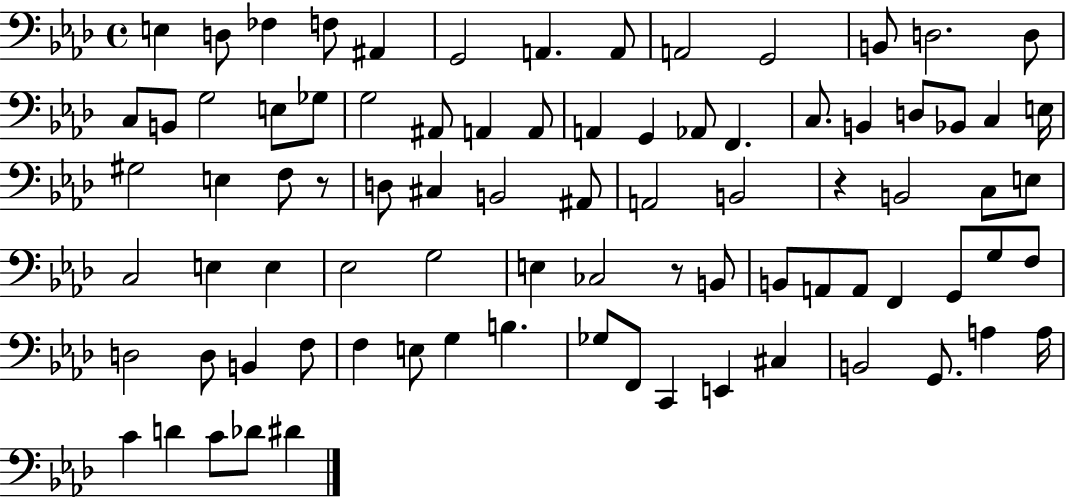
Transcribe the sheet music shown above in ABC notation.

X:1
T:
M:C
L:1/8
K:Ab clef=bass
=E,2 =D, _F,2 =F, ^A,,2 | G,,4 =A,,3 =A,, | =A,,4 G,,4 | =B,, =D,6 =D, |
C, =B,, G,4 =E, _G, | G,4 ^A,, =A,,2 =A,, | =A,,2 G,,2 _A,, F,,3 | C,3/2 =B,,2 =D, _B,, C,2 =E,/2 |
^G,4 =E,2 F, z | =D, ^C,2 =B,,4 ^A,, | =A,,4 =B,,4 | z2 =B,,4 C, =E, |
C,4 =E,2 =E,2 | E,4 G,4 | =E,2 _C,4 z =B,, | =B,, =A,, =A,, F,,2 G,, G, F, |
=D,4 =D, =B,,2 F, | F,2 =E, G,2 =B,3 | _G, F,, C,,2 =E,,2 ^C,2 | =B,,4 G,,3/2 =A,2 =A,/2 |
C2 =D2 C _D ^D2 |]